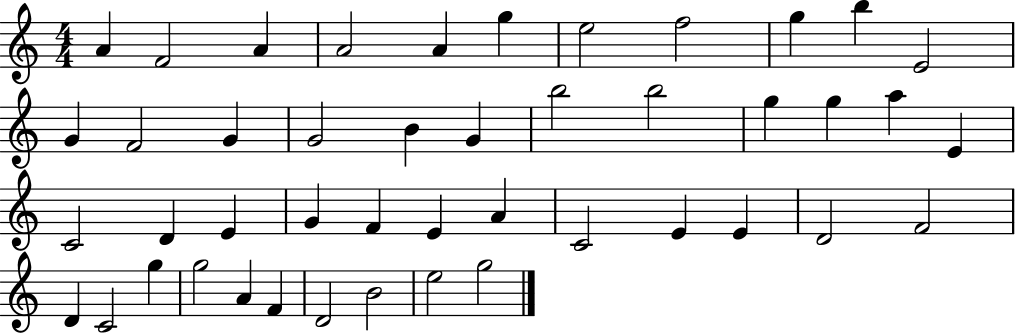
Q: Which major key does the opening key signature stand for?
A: C major